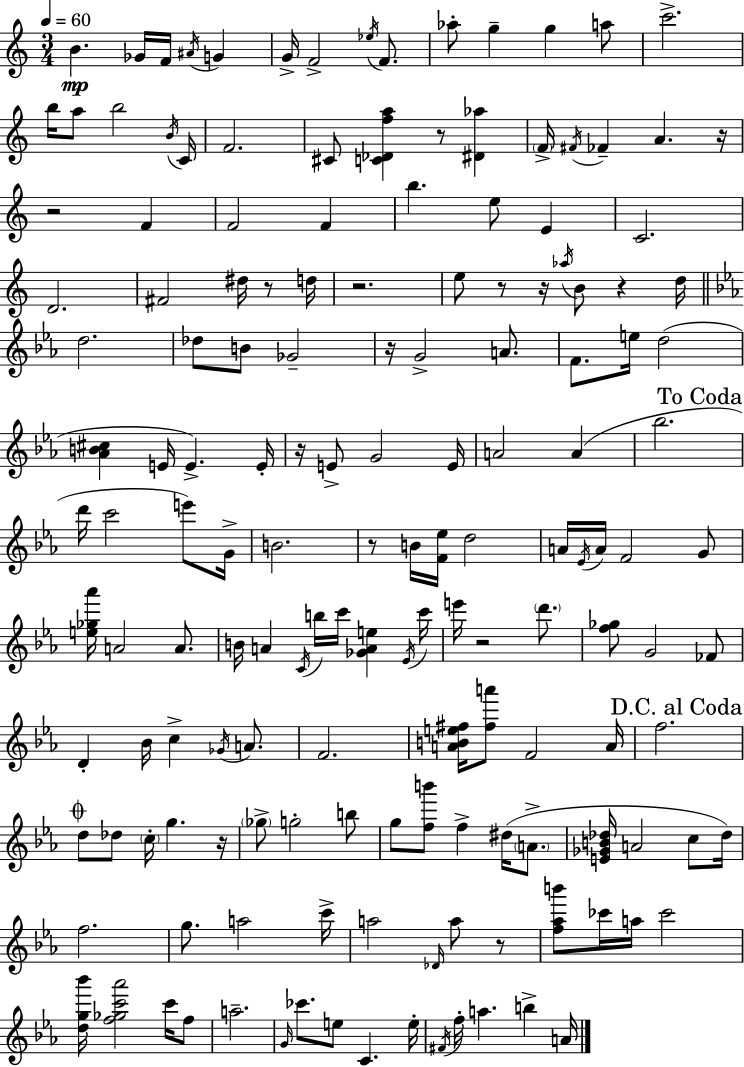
{
  \clef treble
  \numericTimeSignature
  \time 3/4
  \key c \major
  \tempo 4 = 60
  b'4.\mp ges'16 f'16 \acciaccatura { ais'16 } g'4 | g'16-> f'2-> \acciaccatura { ees''16 } f'8. | aes''8-. g''4-- g''4 a''8 | c'''2.-> | \break b''16 a''8 b''2 \acciaccatura { b'16 } c'16 | f'2. | cis'8 <c' des' f'' a''>4 r8 <dis' aes''>4 | \parenthesize f'16-> \acciaccatura { fis'16 } fes'4-- a'4. r16 | \break r2 f'4 | f'2 f'4 | b''4. e''8 e'4 | c'2. | \break d'2. | fis'2 dis''16 r8 d''16 | r2. | e''8 r8 r16 \acciaccatura { aes''16 } b'8 r4 d''16 | \break \bar "||" \break \key ees \major d''2. | des''8 b'8 ges'2-- | r16 g'2-> a'8. | f'8. e''16 d''2( | \break <aes' b' cis''>4 e'16 e'4.->) e'16-. | r16 e'8-> g'2 e'16 | a'2 a'4( | bes''2. | \break \once \override Score.RehearsalMark.break-visibility = #begin-of-line-invisible \once \override Score.RehearsalMark.self-alignment-X = #RIGHT \mark "To Coda" d'''16 c'''2 e'''8) g'16-> | b'2. | r8 b'16 <f' ees''>16 d''2 | a'16 \acciaccatura { ees'16 } a'16 f'2 g'8 | \break <e'' ges'' aes'''>16 a'2 a'8. | b'16 a'4 \acciaccatura { c'16 } b''16 c'''16 <ges' a' e''>4 \acciaccatura { ees'16 } c'''16 | e'''16 r2 \parenthesize d'''8. | <f'' ges''>8 g'2 fes'8 | \break d'4-. bes'16 c''4-> \acciaccatura { ges'16 } a'8. | f'2. | <a' b' e'' fis''>16 <fis'' a'''>8 f'2 a'16 | f''2. | \break \once \override Score.RehearsalMark.break-visibility = #begin-of-line-invisible \once \override Score.RehearsalMark.self-alignment-X = #RIGHT \mark "D.C. al Coda" <>^\markup { \musicglyph "scripts.coda" } d''8 des''8 \parenthesize c''16-. g''4. r16 | \parenthesize ges''8-> g''2-. b''8 | g''8 <f'' b'''>8 f''4-> dis''16( \parenthesize a'8.-> | <e' ges' b' des''>16 a'2 c''8 des''16) | \break f''2. | g''8. a''2 c'''16-> | a''2 \grace { des'16 } a''8 r8 | <f'' aes'' b'''>8 ces'''16 a''16 ces'''2 | \break <d'' g'' bes'''>16 <f'' ges'' c''' aes'''>2 c'''16 f''8 | a''2.-- | \grace { g'16 } ces'''8. e''8 c'4. e''16-. | \acciaccatura { fis'16 } f''16-. a''4. b''4-> a'16 | \break \bar "|."
}